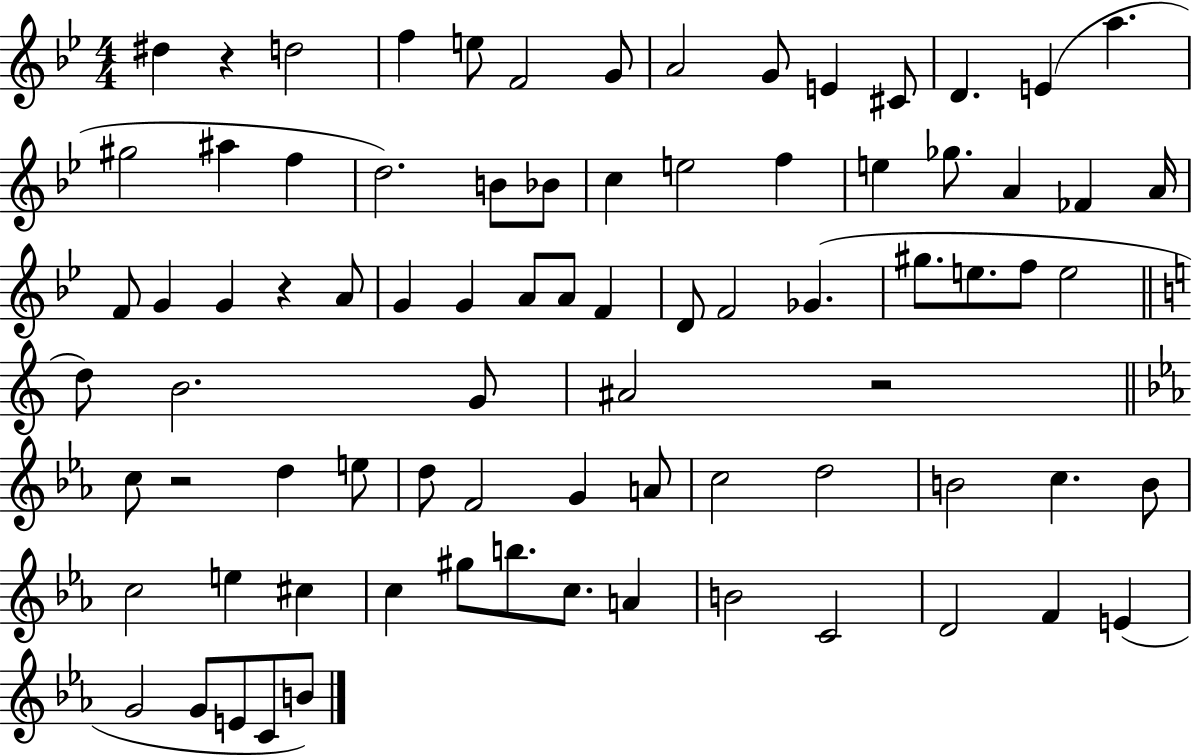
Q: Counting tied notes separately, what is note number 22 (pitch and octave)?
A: F5